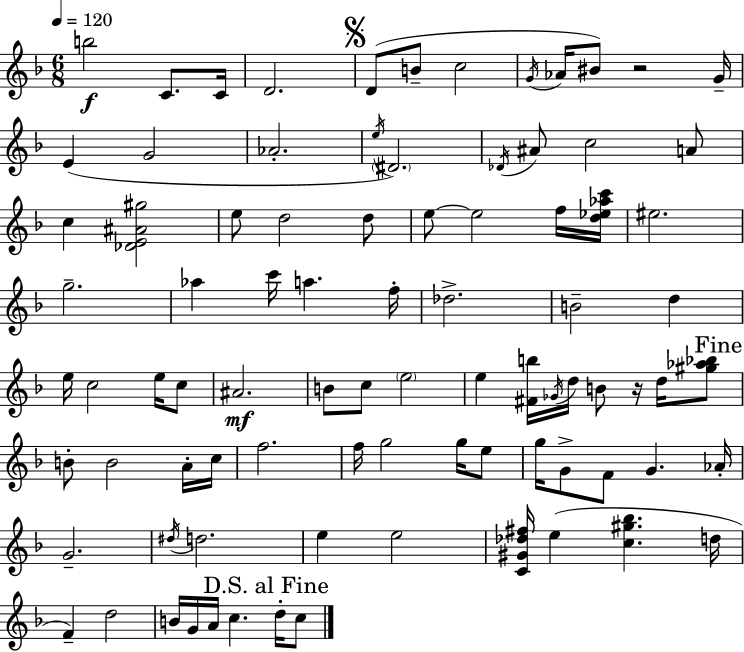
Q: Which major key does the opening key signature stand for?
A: F major